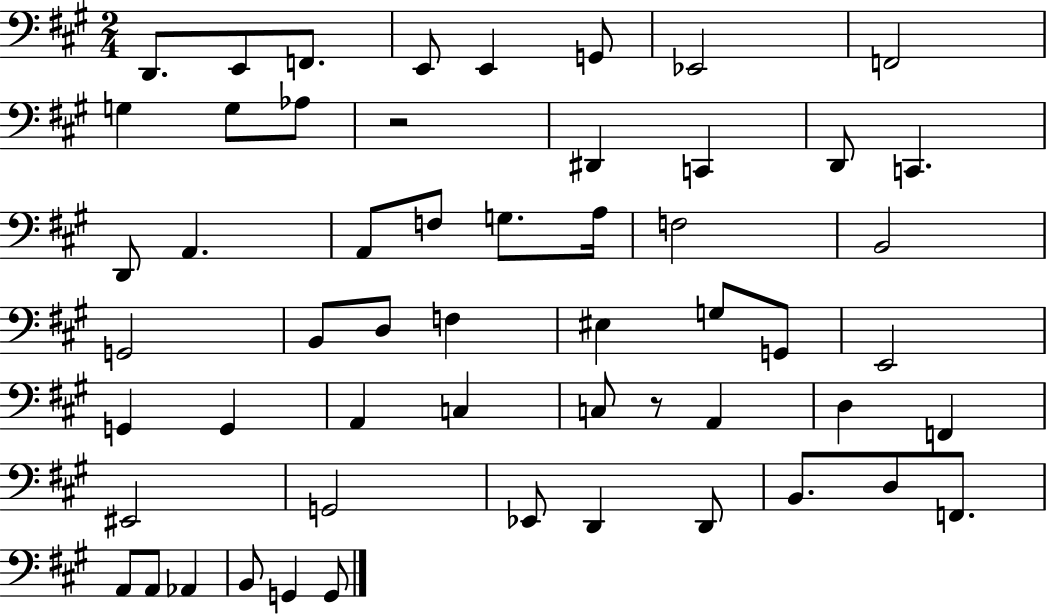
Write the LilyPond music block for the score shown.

{
  \clef bass
  \numericTimeSignature
  \time 2/4
  \key a \major
  d,8. e,8 f,8. | e,8 e,4 g,8 | ees,2 | f,2 | \break g4 g8 aes8 | r2 | dis,4 c,4 | d,8 c,4. | \break d,8 a,4. | a,8 f8 g8. a16 | f2 | b,2 | \break g,2 | b,8 d8 f4 | eis4 g8 g,8 | e,2 | \break g,4 g,4 | a,4 c4 | c8 r8 a,4 | d4 f,4 | \break eis,2 | g,2 | ees,8 d,4 d,8 | b,8. d8 f,8. | \break a,8 a,8 aes,4 | b,8 g,4 g,8 | \bar "|."
}